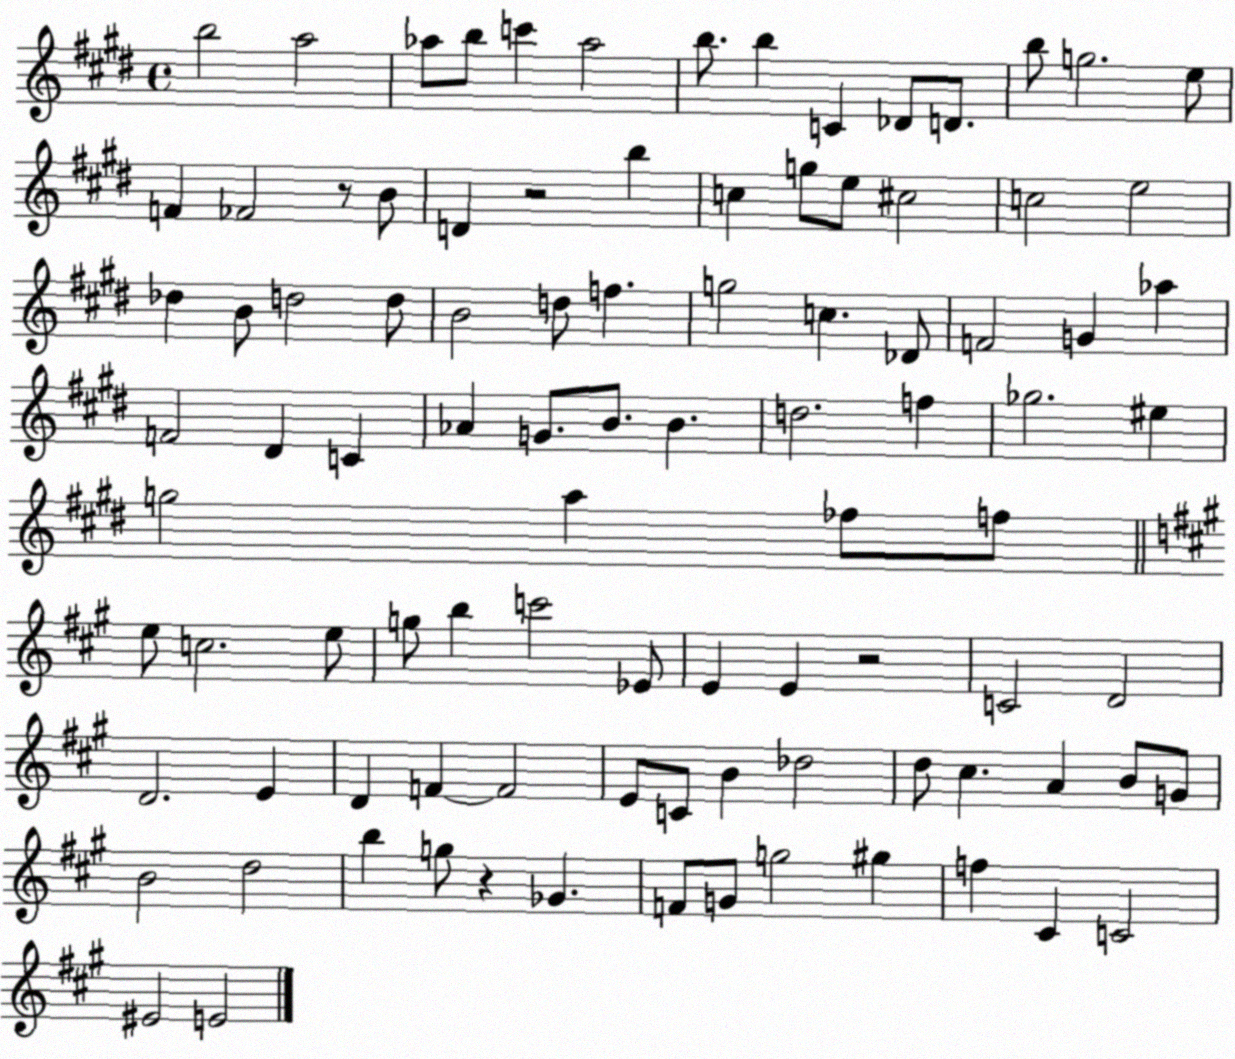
X:1
T:
M:C
L:1/8
K:E
b4 a4 | _a b =c'2 _a4 | b3/2 b2 =C2 _D =D3/2 | b =g6 e |
=F2 _F4 z B | =D2 z4 b2 | =c2 =g e ^c4 | =c4 e4 |
_d2 B =d4 =d | B4 =d =f3 | =g4 =c3 _D | =F4 =G2 _a2 |
=F4 D2 =C2 | _A2 =G3/2 B3/2 B3 | =d6 =f2 | _g6 ^e2 |
=g4 a2 _f =f ||
K:A
e =c6 e | =g b2 =c'4 _E | E2 E2 z4 | =C4 D4 |
D6 E2 | D2 =F2- =F4 | E =C B2 _d4 | d c3 A2 B =G |
B4 d4 | b2 =g z2 _G3 | =F =G =g4 ^g2 | =f2 C2 =C4 |
^E4 =E4 |]